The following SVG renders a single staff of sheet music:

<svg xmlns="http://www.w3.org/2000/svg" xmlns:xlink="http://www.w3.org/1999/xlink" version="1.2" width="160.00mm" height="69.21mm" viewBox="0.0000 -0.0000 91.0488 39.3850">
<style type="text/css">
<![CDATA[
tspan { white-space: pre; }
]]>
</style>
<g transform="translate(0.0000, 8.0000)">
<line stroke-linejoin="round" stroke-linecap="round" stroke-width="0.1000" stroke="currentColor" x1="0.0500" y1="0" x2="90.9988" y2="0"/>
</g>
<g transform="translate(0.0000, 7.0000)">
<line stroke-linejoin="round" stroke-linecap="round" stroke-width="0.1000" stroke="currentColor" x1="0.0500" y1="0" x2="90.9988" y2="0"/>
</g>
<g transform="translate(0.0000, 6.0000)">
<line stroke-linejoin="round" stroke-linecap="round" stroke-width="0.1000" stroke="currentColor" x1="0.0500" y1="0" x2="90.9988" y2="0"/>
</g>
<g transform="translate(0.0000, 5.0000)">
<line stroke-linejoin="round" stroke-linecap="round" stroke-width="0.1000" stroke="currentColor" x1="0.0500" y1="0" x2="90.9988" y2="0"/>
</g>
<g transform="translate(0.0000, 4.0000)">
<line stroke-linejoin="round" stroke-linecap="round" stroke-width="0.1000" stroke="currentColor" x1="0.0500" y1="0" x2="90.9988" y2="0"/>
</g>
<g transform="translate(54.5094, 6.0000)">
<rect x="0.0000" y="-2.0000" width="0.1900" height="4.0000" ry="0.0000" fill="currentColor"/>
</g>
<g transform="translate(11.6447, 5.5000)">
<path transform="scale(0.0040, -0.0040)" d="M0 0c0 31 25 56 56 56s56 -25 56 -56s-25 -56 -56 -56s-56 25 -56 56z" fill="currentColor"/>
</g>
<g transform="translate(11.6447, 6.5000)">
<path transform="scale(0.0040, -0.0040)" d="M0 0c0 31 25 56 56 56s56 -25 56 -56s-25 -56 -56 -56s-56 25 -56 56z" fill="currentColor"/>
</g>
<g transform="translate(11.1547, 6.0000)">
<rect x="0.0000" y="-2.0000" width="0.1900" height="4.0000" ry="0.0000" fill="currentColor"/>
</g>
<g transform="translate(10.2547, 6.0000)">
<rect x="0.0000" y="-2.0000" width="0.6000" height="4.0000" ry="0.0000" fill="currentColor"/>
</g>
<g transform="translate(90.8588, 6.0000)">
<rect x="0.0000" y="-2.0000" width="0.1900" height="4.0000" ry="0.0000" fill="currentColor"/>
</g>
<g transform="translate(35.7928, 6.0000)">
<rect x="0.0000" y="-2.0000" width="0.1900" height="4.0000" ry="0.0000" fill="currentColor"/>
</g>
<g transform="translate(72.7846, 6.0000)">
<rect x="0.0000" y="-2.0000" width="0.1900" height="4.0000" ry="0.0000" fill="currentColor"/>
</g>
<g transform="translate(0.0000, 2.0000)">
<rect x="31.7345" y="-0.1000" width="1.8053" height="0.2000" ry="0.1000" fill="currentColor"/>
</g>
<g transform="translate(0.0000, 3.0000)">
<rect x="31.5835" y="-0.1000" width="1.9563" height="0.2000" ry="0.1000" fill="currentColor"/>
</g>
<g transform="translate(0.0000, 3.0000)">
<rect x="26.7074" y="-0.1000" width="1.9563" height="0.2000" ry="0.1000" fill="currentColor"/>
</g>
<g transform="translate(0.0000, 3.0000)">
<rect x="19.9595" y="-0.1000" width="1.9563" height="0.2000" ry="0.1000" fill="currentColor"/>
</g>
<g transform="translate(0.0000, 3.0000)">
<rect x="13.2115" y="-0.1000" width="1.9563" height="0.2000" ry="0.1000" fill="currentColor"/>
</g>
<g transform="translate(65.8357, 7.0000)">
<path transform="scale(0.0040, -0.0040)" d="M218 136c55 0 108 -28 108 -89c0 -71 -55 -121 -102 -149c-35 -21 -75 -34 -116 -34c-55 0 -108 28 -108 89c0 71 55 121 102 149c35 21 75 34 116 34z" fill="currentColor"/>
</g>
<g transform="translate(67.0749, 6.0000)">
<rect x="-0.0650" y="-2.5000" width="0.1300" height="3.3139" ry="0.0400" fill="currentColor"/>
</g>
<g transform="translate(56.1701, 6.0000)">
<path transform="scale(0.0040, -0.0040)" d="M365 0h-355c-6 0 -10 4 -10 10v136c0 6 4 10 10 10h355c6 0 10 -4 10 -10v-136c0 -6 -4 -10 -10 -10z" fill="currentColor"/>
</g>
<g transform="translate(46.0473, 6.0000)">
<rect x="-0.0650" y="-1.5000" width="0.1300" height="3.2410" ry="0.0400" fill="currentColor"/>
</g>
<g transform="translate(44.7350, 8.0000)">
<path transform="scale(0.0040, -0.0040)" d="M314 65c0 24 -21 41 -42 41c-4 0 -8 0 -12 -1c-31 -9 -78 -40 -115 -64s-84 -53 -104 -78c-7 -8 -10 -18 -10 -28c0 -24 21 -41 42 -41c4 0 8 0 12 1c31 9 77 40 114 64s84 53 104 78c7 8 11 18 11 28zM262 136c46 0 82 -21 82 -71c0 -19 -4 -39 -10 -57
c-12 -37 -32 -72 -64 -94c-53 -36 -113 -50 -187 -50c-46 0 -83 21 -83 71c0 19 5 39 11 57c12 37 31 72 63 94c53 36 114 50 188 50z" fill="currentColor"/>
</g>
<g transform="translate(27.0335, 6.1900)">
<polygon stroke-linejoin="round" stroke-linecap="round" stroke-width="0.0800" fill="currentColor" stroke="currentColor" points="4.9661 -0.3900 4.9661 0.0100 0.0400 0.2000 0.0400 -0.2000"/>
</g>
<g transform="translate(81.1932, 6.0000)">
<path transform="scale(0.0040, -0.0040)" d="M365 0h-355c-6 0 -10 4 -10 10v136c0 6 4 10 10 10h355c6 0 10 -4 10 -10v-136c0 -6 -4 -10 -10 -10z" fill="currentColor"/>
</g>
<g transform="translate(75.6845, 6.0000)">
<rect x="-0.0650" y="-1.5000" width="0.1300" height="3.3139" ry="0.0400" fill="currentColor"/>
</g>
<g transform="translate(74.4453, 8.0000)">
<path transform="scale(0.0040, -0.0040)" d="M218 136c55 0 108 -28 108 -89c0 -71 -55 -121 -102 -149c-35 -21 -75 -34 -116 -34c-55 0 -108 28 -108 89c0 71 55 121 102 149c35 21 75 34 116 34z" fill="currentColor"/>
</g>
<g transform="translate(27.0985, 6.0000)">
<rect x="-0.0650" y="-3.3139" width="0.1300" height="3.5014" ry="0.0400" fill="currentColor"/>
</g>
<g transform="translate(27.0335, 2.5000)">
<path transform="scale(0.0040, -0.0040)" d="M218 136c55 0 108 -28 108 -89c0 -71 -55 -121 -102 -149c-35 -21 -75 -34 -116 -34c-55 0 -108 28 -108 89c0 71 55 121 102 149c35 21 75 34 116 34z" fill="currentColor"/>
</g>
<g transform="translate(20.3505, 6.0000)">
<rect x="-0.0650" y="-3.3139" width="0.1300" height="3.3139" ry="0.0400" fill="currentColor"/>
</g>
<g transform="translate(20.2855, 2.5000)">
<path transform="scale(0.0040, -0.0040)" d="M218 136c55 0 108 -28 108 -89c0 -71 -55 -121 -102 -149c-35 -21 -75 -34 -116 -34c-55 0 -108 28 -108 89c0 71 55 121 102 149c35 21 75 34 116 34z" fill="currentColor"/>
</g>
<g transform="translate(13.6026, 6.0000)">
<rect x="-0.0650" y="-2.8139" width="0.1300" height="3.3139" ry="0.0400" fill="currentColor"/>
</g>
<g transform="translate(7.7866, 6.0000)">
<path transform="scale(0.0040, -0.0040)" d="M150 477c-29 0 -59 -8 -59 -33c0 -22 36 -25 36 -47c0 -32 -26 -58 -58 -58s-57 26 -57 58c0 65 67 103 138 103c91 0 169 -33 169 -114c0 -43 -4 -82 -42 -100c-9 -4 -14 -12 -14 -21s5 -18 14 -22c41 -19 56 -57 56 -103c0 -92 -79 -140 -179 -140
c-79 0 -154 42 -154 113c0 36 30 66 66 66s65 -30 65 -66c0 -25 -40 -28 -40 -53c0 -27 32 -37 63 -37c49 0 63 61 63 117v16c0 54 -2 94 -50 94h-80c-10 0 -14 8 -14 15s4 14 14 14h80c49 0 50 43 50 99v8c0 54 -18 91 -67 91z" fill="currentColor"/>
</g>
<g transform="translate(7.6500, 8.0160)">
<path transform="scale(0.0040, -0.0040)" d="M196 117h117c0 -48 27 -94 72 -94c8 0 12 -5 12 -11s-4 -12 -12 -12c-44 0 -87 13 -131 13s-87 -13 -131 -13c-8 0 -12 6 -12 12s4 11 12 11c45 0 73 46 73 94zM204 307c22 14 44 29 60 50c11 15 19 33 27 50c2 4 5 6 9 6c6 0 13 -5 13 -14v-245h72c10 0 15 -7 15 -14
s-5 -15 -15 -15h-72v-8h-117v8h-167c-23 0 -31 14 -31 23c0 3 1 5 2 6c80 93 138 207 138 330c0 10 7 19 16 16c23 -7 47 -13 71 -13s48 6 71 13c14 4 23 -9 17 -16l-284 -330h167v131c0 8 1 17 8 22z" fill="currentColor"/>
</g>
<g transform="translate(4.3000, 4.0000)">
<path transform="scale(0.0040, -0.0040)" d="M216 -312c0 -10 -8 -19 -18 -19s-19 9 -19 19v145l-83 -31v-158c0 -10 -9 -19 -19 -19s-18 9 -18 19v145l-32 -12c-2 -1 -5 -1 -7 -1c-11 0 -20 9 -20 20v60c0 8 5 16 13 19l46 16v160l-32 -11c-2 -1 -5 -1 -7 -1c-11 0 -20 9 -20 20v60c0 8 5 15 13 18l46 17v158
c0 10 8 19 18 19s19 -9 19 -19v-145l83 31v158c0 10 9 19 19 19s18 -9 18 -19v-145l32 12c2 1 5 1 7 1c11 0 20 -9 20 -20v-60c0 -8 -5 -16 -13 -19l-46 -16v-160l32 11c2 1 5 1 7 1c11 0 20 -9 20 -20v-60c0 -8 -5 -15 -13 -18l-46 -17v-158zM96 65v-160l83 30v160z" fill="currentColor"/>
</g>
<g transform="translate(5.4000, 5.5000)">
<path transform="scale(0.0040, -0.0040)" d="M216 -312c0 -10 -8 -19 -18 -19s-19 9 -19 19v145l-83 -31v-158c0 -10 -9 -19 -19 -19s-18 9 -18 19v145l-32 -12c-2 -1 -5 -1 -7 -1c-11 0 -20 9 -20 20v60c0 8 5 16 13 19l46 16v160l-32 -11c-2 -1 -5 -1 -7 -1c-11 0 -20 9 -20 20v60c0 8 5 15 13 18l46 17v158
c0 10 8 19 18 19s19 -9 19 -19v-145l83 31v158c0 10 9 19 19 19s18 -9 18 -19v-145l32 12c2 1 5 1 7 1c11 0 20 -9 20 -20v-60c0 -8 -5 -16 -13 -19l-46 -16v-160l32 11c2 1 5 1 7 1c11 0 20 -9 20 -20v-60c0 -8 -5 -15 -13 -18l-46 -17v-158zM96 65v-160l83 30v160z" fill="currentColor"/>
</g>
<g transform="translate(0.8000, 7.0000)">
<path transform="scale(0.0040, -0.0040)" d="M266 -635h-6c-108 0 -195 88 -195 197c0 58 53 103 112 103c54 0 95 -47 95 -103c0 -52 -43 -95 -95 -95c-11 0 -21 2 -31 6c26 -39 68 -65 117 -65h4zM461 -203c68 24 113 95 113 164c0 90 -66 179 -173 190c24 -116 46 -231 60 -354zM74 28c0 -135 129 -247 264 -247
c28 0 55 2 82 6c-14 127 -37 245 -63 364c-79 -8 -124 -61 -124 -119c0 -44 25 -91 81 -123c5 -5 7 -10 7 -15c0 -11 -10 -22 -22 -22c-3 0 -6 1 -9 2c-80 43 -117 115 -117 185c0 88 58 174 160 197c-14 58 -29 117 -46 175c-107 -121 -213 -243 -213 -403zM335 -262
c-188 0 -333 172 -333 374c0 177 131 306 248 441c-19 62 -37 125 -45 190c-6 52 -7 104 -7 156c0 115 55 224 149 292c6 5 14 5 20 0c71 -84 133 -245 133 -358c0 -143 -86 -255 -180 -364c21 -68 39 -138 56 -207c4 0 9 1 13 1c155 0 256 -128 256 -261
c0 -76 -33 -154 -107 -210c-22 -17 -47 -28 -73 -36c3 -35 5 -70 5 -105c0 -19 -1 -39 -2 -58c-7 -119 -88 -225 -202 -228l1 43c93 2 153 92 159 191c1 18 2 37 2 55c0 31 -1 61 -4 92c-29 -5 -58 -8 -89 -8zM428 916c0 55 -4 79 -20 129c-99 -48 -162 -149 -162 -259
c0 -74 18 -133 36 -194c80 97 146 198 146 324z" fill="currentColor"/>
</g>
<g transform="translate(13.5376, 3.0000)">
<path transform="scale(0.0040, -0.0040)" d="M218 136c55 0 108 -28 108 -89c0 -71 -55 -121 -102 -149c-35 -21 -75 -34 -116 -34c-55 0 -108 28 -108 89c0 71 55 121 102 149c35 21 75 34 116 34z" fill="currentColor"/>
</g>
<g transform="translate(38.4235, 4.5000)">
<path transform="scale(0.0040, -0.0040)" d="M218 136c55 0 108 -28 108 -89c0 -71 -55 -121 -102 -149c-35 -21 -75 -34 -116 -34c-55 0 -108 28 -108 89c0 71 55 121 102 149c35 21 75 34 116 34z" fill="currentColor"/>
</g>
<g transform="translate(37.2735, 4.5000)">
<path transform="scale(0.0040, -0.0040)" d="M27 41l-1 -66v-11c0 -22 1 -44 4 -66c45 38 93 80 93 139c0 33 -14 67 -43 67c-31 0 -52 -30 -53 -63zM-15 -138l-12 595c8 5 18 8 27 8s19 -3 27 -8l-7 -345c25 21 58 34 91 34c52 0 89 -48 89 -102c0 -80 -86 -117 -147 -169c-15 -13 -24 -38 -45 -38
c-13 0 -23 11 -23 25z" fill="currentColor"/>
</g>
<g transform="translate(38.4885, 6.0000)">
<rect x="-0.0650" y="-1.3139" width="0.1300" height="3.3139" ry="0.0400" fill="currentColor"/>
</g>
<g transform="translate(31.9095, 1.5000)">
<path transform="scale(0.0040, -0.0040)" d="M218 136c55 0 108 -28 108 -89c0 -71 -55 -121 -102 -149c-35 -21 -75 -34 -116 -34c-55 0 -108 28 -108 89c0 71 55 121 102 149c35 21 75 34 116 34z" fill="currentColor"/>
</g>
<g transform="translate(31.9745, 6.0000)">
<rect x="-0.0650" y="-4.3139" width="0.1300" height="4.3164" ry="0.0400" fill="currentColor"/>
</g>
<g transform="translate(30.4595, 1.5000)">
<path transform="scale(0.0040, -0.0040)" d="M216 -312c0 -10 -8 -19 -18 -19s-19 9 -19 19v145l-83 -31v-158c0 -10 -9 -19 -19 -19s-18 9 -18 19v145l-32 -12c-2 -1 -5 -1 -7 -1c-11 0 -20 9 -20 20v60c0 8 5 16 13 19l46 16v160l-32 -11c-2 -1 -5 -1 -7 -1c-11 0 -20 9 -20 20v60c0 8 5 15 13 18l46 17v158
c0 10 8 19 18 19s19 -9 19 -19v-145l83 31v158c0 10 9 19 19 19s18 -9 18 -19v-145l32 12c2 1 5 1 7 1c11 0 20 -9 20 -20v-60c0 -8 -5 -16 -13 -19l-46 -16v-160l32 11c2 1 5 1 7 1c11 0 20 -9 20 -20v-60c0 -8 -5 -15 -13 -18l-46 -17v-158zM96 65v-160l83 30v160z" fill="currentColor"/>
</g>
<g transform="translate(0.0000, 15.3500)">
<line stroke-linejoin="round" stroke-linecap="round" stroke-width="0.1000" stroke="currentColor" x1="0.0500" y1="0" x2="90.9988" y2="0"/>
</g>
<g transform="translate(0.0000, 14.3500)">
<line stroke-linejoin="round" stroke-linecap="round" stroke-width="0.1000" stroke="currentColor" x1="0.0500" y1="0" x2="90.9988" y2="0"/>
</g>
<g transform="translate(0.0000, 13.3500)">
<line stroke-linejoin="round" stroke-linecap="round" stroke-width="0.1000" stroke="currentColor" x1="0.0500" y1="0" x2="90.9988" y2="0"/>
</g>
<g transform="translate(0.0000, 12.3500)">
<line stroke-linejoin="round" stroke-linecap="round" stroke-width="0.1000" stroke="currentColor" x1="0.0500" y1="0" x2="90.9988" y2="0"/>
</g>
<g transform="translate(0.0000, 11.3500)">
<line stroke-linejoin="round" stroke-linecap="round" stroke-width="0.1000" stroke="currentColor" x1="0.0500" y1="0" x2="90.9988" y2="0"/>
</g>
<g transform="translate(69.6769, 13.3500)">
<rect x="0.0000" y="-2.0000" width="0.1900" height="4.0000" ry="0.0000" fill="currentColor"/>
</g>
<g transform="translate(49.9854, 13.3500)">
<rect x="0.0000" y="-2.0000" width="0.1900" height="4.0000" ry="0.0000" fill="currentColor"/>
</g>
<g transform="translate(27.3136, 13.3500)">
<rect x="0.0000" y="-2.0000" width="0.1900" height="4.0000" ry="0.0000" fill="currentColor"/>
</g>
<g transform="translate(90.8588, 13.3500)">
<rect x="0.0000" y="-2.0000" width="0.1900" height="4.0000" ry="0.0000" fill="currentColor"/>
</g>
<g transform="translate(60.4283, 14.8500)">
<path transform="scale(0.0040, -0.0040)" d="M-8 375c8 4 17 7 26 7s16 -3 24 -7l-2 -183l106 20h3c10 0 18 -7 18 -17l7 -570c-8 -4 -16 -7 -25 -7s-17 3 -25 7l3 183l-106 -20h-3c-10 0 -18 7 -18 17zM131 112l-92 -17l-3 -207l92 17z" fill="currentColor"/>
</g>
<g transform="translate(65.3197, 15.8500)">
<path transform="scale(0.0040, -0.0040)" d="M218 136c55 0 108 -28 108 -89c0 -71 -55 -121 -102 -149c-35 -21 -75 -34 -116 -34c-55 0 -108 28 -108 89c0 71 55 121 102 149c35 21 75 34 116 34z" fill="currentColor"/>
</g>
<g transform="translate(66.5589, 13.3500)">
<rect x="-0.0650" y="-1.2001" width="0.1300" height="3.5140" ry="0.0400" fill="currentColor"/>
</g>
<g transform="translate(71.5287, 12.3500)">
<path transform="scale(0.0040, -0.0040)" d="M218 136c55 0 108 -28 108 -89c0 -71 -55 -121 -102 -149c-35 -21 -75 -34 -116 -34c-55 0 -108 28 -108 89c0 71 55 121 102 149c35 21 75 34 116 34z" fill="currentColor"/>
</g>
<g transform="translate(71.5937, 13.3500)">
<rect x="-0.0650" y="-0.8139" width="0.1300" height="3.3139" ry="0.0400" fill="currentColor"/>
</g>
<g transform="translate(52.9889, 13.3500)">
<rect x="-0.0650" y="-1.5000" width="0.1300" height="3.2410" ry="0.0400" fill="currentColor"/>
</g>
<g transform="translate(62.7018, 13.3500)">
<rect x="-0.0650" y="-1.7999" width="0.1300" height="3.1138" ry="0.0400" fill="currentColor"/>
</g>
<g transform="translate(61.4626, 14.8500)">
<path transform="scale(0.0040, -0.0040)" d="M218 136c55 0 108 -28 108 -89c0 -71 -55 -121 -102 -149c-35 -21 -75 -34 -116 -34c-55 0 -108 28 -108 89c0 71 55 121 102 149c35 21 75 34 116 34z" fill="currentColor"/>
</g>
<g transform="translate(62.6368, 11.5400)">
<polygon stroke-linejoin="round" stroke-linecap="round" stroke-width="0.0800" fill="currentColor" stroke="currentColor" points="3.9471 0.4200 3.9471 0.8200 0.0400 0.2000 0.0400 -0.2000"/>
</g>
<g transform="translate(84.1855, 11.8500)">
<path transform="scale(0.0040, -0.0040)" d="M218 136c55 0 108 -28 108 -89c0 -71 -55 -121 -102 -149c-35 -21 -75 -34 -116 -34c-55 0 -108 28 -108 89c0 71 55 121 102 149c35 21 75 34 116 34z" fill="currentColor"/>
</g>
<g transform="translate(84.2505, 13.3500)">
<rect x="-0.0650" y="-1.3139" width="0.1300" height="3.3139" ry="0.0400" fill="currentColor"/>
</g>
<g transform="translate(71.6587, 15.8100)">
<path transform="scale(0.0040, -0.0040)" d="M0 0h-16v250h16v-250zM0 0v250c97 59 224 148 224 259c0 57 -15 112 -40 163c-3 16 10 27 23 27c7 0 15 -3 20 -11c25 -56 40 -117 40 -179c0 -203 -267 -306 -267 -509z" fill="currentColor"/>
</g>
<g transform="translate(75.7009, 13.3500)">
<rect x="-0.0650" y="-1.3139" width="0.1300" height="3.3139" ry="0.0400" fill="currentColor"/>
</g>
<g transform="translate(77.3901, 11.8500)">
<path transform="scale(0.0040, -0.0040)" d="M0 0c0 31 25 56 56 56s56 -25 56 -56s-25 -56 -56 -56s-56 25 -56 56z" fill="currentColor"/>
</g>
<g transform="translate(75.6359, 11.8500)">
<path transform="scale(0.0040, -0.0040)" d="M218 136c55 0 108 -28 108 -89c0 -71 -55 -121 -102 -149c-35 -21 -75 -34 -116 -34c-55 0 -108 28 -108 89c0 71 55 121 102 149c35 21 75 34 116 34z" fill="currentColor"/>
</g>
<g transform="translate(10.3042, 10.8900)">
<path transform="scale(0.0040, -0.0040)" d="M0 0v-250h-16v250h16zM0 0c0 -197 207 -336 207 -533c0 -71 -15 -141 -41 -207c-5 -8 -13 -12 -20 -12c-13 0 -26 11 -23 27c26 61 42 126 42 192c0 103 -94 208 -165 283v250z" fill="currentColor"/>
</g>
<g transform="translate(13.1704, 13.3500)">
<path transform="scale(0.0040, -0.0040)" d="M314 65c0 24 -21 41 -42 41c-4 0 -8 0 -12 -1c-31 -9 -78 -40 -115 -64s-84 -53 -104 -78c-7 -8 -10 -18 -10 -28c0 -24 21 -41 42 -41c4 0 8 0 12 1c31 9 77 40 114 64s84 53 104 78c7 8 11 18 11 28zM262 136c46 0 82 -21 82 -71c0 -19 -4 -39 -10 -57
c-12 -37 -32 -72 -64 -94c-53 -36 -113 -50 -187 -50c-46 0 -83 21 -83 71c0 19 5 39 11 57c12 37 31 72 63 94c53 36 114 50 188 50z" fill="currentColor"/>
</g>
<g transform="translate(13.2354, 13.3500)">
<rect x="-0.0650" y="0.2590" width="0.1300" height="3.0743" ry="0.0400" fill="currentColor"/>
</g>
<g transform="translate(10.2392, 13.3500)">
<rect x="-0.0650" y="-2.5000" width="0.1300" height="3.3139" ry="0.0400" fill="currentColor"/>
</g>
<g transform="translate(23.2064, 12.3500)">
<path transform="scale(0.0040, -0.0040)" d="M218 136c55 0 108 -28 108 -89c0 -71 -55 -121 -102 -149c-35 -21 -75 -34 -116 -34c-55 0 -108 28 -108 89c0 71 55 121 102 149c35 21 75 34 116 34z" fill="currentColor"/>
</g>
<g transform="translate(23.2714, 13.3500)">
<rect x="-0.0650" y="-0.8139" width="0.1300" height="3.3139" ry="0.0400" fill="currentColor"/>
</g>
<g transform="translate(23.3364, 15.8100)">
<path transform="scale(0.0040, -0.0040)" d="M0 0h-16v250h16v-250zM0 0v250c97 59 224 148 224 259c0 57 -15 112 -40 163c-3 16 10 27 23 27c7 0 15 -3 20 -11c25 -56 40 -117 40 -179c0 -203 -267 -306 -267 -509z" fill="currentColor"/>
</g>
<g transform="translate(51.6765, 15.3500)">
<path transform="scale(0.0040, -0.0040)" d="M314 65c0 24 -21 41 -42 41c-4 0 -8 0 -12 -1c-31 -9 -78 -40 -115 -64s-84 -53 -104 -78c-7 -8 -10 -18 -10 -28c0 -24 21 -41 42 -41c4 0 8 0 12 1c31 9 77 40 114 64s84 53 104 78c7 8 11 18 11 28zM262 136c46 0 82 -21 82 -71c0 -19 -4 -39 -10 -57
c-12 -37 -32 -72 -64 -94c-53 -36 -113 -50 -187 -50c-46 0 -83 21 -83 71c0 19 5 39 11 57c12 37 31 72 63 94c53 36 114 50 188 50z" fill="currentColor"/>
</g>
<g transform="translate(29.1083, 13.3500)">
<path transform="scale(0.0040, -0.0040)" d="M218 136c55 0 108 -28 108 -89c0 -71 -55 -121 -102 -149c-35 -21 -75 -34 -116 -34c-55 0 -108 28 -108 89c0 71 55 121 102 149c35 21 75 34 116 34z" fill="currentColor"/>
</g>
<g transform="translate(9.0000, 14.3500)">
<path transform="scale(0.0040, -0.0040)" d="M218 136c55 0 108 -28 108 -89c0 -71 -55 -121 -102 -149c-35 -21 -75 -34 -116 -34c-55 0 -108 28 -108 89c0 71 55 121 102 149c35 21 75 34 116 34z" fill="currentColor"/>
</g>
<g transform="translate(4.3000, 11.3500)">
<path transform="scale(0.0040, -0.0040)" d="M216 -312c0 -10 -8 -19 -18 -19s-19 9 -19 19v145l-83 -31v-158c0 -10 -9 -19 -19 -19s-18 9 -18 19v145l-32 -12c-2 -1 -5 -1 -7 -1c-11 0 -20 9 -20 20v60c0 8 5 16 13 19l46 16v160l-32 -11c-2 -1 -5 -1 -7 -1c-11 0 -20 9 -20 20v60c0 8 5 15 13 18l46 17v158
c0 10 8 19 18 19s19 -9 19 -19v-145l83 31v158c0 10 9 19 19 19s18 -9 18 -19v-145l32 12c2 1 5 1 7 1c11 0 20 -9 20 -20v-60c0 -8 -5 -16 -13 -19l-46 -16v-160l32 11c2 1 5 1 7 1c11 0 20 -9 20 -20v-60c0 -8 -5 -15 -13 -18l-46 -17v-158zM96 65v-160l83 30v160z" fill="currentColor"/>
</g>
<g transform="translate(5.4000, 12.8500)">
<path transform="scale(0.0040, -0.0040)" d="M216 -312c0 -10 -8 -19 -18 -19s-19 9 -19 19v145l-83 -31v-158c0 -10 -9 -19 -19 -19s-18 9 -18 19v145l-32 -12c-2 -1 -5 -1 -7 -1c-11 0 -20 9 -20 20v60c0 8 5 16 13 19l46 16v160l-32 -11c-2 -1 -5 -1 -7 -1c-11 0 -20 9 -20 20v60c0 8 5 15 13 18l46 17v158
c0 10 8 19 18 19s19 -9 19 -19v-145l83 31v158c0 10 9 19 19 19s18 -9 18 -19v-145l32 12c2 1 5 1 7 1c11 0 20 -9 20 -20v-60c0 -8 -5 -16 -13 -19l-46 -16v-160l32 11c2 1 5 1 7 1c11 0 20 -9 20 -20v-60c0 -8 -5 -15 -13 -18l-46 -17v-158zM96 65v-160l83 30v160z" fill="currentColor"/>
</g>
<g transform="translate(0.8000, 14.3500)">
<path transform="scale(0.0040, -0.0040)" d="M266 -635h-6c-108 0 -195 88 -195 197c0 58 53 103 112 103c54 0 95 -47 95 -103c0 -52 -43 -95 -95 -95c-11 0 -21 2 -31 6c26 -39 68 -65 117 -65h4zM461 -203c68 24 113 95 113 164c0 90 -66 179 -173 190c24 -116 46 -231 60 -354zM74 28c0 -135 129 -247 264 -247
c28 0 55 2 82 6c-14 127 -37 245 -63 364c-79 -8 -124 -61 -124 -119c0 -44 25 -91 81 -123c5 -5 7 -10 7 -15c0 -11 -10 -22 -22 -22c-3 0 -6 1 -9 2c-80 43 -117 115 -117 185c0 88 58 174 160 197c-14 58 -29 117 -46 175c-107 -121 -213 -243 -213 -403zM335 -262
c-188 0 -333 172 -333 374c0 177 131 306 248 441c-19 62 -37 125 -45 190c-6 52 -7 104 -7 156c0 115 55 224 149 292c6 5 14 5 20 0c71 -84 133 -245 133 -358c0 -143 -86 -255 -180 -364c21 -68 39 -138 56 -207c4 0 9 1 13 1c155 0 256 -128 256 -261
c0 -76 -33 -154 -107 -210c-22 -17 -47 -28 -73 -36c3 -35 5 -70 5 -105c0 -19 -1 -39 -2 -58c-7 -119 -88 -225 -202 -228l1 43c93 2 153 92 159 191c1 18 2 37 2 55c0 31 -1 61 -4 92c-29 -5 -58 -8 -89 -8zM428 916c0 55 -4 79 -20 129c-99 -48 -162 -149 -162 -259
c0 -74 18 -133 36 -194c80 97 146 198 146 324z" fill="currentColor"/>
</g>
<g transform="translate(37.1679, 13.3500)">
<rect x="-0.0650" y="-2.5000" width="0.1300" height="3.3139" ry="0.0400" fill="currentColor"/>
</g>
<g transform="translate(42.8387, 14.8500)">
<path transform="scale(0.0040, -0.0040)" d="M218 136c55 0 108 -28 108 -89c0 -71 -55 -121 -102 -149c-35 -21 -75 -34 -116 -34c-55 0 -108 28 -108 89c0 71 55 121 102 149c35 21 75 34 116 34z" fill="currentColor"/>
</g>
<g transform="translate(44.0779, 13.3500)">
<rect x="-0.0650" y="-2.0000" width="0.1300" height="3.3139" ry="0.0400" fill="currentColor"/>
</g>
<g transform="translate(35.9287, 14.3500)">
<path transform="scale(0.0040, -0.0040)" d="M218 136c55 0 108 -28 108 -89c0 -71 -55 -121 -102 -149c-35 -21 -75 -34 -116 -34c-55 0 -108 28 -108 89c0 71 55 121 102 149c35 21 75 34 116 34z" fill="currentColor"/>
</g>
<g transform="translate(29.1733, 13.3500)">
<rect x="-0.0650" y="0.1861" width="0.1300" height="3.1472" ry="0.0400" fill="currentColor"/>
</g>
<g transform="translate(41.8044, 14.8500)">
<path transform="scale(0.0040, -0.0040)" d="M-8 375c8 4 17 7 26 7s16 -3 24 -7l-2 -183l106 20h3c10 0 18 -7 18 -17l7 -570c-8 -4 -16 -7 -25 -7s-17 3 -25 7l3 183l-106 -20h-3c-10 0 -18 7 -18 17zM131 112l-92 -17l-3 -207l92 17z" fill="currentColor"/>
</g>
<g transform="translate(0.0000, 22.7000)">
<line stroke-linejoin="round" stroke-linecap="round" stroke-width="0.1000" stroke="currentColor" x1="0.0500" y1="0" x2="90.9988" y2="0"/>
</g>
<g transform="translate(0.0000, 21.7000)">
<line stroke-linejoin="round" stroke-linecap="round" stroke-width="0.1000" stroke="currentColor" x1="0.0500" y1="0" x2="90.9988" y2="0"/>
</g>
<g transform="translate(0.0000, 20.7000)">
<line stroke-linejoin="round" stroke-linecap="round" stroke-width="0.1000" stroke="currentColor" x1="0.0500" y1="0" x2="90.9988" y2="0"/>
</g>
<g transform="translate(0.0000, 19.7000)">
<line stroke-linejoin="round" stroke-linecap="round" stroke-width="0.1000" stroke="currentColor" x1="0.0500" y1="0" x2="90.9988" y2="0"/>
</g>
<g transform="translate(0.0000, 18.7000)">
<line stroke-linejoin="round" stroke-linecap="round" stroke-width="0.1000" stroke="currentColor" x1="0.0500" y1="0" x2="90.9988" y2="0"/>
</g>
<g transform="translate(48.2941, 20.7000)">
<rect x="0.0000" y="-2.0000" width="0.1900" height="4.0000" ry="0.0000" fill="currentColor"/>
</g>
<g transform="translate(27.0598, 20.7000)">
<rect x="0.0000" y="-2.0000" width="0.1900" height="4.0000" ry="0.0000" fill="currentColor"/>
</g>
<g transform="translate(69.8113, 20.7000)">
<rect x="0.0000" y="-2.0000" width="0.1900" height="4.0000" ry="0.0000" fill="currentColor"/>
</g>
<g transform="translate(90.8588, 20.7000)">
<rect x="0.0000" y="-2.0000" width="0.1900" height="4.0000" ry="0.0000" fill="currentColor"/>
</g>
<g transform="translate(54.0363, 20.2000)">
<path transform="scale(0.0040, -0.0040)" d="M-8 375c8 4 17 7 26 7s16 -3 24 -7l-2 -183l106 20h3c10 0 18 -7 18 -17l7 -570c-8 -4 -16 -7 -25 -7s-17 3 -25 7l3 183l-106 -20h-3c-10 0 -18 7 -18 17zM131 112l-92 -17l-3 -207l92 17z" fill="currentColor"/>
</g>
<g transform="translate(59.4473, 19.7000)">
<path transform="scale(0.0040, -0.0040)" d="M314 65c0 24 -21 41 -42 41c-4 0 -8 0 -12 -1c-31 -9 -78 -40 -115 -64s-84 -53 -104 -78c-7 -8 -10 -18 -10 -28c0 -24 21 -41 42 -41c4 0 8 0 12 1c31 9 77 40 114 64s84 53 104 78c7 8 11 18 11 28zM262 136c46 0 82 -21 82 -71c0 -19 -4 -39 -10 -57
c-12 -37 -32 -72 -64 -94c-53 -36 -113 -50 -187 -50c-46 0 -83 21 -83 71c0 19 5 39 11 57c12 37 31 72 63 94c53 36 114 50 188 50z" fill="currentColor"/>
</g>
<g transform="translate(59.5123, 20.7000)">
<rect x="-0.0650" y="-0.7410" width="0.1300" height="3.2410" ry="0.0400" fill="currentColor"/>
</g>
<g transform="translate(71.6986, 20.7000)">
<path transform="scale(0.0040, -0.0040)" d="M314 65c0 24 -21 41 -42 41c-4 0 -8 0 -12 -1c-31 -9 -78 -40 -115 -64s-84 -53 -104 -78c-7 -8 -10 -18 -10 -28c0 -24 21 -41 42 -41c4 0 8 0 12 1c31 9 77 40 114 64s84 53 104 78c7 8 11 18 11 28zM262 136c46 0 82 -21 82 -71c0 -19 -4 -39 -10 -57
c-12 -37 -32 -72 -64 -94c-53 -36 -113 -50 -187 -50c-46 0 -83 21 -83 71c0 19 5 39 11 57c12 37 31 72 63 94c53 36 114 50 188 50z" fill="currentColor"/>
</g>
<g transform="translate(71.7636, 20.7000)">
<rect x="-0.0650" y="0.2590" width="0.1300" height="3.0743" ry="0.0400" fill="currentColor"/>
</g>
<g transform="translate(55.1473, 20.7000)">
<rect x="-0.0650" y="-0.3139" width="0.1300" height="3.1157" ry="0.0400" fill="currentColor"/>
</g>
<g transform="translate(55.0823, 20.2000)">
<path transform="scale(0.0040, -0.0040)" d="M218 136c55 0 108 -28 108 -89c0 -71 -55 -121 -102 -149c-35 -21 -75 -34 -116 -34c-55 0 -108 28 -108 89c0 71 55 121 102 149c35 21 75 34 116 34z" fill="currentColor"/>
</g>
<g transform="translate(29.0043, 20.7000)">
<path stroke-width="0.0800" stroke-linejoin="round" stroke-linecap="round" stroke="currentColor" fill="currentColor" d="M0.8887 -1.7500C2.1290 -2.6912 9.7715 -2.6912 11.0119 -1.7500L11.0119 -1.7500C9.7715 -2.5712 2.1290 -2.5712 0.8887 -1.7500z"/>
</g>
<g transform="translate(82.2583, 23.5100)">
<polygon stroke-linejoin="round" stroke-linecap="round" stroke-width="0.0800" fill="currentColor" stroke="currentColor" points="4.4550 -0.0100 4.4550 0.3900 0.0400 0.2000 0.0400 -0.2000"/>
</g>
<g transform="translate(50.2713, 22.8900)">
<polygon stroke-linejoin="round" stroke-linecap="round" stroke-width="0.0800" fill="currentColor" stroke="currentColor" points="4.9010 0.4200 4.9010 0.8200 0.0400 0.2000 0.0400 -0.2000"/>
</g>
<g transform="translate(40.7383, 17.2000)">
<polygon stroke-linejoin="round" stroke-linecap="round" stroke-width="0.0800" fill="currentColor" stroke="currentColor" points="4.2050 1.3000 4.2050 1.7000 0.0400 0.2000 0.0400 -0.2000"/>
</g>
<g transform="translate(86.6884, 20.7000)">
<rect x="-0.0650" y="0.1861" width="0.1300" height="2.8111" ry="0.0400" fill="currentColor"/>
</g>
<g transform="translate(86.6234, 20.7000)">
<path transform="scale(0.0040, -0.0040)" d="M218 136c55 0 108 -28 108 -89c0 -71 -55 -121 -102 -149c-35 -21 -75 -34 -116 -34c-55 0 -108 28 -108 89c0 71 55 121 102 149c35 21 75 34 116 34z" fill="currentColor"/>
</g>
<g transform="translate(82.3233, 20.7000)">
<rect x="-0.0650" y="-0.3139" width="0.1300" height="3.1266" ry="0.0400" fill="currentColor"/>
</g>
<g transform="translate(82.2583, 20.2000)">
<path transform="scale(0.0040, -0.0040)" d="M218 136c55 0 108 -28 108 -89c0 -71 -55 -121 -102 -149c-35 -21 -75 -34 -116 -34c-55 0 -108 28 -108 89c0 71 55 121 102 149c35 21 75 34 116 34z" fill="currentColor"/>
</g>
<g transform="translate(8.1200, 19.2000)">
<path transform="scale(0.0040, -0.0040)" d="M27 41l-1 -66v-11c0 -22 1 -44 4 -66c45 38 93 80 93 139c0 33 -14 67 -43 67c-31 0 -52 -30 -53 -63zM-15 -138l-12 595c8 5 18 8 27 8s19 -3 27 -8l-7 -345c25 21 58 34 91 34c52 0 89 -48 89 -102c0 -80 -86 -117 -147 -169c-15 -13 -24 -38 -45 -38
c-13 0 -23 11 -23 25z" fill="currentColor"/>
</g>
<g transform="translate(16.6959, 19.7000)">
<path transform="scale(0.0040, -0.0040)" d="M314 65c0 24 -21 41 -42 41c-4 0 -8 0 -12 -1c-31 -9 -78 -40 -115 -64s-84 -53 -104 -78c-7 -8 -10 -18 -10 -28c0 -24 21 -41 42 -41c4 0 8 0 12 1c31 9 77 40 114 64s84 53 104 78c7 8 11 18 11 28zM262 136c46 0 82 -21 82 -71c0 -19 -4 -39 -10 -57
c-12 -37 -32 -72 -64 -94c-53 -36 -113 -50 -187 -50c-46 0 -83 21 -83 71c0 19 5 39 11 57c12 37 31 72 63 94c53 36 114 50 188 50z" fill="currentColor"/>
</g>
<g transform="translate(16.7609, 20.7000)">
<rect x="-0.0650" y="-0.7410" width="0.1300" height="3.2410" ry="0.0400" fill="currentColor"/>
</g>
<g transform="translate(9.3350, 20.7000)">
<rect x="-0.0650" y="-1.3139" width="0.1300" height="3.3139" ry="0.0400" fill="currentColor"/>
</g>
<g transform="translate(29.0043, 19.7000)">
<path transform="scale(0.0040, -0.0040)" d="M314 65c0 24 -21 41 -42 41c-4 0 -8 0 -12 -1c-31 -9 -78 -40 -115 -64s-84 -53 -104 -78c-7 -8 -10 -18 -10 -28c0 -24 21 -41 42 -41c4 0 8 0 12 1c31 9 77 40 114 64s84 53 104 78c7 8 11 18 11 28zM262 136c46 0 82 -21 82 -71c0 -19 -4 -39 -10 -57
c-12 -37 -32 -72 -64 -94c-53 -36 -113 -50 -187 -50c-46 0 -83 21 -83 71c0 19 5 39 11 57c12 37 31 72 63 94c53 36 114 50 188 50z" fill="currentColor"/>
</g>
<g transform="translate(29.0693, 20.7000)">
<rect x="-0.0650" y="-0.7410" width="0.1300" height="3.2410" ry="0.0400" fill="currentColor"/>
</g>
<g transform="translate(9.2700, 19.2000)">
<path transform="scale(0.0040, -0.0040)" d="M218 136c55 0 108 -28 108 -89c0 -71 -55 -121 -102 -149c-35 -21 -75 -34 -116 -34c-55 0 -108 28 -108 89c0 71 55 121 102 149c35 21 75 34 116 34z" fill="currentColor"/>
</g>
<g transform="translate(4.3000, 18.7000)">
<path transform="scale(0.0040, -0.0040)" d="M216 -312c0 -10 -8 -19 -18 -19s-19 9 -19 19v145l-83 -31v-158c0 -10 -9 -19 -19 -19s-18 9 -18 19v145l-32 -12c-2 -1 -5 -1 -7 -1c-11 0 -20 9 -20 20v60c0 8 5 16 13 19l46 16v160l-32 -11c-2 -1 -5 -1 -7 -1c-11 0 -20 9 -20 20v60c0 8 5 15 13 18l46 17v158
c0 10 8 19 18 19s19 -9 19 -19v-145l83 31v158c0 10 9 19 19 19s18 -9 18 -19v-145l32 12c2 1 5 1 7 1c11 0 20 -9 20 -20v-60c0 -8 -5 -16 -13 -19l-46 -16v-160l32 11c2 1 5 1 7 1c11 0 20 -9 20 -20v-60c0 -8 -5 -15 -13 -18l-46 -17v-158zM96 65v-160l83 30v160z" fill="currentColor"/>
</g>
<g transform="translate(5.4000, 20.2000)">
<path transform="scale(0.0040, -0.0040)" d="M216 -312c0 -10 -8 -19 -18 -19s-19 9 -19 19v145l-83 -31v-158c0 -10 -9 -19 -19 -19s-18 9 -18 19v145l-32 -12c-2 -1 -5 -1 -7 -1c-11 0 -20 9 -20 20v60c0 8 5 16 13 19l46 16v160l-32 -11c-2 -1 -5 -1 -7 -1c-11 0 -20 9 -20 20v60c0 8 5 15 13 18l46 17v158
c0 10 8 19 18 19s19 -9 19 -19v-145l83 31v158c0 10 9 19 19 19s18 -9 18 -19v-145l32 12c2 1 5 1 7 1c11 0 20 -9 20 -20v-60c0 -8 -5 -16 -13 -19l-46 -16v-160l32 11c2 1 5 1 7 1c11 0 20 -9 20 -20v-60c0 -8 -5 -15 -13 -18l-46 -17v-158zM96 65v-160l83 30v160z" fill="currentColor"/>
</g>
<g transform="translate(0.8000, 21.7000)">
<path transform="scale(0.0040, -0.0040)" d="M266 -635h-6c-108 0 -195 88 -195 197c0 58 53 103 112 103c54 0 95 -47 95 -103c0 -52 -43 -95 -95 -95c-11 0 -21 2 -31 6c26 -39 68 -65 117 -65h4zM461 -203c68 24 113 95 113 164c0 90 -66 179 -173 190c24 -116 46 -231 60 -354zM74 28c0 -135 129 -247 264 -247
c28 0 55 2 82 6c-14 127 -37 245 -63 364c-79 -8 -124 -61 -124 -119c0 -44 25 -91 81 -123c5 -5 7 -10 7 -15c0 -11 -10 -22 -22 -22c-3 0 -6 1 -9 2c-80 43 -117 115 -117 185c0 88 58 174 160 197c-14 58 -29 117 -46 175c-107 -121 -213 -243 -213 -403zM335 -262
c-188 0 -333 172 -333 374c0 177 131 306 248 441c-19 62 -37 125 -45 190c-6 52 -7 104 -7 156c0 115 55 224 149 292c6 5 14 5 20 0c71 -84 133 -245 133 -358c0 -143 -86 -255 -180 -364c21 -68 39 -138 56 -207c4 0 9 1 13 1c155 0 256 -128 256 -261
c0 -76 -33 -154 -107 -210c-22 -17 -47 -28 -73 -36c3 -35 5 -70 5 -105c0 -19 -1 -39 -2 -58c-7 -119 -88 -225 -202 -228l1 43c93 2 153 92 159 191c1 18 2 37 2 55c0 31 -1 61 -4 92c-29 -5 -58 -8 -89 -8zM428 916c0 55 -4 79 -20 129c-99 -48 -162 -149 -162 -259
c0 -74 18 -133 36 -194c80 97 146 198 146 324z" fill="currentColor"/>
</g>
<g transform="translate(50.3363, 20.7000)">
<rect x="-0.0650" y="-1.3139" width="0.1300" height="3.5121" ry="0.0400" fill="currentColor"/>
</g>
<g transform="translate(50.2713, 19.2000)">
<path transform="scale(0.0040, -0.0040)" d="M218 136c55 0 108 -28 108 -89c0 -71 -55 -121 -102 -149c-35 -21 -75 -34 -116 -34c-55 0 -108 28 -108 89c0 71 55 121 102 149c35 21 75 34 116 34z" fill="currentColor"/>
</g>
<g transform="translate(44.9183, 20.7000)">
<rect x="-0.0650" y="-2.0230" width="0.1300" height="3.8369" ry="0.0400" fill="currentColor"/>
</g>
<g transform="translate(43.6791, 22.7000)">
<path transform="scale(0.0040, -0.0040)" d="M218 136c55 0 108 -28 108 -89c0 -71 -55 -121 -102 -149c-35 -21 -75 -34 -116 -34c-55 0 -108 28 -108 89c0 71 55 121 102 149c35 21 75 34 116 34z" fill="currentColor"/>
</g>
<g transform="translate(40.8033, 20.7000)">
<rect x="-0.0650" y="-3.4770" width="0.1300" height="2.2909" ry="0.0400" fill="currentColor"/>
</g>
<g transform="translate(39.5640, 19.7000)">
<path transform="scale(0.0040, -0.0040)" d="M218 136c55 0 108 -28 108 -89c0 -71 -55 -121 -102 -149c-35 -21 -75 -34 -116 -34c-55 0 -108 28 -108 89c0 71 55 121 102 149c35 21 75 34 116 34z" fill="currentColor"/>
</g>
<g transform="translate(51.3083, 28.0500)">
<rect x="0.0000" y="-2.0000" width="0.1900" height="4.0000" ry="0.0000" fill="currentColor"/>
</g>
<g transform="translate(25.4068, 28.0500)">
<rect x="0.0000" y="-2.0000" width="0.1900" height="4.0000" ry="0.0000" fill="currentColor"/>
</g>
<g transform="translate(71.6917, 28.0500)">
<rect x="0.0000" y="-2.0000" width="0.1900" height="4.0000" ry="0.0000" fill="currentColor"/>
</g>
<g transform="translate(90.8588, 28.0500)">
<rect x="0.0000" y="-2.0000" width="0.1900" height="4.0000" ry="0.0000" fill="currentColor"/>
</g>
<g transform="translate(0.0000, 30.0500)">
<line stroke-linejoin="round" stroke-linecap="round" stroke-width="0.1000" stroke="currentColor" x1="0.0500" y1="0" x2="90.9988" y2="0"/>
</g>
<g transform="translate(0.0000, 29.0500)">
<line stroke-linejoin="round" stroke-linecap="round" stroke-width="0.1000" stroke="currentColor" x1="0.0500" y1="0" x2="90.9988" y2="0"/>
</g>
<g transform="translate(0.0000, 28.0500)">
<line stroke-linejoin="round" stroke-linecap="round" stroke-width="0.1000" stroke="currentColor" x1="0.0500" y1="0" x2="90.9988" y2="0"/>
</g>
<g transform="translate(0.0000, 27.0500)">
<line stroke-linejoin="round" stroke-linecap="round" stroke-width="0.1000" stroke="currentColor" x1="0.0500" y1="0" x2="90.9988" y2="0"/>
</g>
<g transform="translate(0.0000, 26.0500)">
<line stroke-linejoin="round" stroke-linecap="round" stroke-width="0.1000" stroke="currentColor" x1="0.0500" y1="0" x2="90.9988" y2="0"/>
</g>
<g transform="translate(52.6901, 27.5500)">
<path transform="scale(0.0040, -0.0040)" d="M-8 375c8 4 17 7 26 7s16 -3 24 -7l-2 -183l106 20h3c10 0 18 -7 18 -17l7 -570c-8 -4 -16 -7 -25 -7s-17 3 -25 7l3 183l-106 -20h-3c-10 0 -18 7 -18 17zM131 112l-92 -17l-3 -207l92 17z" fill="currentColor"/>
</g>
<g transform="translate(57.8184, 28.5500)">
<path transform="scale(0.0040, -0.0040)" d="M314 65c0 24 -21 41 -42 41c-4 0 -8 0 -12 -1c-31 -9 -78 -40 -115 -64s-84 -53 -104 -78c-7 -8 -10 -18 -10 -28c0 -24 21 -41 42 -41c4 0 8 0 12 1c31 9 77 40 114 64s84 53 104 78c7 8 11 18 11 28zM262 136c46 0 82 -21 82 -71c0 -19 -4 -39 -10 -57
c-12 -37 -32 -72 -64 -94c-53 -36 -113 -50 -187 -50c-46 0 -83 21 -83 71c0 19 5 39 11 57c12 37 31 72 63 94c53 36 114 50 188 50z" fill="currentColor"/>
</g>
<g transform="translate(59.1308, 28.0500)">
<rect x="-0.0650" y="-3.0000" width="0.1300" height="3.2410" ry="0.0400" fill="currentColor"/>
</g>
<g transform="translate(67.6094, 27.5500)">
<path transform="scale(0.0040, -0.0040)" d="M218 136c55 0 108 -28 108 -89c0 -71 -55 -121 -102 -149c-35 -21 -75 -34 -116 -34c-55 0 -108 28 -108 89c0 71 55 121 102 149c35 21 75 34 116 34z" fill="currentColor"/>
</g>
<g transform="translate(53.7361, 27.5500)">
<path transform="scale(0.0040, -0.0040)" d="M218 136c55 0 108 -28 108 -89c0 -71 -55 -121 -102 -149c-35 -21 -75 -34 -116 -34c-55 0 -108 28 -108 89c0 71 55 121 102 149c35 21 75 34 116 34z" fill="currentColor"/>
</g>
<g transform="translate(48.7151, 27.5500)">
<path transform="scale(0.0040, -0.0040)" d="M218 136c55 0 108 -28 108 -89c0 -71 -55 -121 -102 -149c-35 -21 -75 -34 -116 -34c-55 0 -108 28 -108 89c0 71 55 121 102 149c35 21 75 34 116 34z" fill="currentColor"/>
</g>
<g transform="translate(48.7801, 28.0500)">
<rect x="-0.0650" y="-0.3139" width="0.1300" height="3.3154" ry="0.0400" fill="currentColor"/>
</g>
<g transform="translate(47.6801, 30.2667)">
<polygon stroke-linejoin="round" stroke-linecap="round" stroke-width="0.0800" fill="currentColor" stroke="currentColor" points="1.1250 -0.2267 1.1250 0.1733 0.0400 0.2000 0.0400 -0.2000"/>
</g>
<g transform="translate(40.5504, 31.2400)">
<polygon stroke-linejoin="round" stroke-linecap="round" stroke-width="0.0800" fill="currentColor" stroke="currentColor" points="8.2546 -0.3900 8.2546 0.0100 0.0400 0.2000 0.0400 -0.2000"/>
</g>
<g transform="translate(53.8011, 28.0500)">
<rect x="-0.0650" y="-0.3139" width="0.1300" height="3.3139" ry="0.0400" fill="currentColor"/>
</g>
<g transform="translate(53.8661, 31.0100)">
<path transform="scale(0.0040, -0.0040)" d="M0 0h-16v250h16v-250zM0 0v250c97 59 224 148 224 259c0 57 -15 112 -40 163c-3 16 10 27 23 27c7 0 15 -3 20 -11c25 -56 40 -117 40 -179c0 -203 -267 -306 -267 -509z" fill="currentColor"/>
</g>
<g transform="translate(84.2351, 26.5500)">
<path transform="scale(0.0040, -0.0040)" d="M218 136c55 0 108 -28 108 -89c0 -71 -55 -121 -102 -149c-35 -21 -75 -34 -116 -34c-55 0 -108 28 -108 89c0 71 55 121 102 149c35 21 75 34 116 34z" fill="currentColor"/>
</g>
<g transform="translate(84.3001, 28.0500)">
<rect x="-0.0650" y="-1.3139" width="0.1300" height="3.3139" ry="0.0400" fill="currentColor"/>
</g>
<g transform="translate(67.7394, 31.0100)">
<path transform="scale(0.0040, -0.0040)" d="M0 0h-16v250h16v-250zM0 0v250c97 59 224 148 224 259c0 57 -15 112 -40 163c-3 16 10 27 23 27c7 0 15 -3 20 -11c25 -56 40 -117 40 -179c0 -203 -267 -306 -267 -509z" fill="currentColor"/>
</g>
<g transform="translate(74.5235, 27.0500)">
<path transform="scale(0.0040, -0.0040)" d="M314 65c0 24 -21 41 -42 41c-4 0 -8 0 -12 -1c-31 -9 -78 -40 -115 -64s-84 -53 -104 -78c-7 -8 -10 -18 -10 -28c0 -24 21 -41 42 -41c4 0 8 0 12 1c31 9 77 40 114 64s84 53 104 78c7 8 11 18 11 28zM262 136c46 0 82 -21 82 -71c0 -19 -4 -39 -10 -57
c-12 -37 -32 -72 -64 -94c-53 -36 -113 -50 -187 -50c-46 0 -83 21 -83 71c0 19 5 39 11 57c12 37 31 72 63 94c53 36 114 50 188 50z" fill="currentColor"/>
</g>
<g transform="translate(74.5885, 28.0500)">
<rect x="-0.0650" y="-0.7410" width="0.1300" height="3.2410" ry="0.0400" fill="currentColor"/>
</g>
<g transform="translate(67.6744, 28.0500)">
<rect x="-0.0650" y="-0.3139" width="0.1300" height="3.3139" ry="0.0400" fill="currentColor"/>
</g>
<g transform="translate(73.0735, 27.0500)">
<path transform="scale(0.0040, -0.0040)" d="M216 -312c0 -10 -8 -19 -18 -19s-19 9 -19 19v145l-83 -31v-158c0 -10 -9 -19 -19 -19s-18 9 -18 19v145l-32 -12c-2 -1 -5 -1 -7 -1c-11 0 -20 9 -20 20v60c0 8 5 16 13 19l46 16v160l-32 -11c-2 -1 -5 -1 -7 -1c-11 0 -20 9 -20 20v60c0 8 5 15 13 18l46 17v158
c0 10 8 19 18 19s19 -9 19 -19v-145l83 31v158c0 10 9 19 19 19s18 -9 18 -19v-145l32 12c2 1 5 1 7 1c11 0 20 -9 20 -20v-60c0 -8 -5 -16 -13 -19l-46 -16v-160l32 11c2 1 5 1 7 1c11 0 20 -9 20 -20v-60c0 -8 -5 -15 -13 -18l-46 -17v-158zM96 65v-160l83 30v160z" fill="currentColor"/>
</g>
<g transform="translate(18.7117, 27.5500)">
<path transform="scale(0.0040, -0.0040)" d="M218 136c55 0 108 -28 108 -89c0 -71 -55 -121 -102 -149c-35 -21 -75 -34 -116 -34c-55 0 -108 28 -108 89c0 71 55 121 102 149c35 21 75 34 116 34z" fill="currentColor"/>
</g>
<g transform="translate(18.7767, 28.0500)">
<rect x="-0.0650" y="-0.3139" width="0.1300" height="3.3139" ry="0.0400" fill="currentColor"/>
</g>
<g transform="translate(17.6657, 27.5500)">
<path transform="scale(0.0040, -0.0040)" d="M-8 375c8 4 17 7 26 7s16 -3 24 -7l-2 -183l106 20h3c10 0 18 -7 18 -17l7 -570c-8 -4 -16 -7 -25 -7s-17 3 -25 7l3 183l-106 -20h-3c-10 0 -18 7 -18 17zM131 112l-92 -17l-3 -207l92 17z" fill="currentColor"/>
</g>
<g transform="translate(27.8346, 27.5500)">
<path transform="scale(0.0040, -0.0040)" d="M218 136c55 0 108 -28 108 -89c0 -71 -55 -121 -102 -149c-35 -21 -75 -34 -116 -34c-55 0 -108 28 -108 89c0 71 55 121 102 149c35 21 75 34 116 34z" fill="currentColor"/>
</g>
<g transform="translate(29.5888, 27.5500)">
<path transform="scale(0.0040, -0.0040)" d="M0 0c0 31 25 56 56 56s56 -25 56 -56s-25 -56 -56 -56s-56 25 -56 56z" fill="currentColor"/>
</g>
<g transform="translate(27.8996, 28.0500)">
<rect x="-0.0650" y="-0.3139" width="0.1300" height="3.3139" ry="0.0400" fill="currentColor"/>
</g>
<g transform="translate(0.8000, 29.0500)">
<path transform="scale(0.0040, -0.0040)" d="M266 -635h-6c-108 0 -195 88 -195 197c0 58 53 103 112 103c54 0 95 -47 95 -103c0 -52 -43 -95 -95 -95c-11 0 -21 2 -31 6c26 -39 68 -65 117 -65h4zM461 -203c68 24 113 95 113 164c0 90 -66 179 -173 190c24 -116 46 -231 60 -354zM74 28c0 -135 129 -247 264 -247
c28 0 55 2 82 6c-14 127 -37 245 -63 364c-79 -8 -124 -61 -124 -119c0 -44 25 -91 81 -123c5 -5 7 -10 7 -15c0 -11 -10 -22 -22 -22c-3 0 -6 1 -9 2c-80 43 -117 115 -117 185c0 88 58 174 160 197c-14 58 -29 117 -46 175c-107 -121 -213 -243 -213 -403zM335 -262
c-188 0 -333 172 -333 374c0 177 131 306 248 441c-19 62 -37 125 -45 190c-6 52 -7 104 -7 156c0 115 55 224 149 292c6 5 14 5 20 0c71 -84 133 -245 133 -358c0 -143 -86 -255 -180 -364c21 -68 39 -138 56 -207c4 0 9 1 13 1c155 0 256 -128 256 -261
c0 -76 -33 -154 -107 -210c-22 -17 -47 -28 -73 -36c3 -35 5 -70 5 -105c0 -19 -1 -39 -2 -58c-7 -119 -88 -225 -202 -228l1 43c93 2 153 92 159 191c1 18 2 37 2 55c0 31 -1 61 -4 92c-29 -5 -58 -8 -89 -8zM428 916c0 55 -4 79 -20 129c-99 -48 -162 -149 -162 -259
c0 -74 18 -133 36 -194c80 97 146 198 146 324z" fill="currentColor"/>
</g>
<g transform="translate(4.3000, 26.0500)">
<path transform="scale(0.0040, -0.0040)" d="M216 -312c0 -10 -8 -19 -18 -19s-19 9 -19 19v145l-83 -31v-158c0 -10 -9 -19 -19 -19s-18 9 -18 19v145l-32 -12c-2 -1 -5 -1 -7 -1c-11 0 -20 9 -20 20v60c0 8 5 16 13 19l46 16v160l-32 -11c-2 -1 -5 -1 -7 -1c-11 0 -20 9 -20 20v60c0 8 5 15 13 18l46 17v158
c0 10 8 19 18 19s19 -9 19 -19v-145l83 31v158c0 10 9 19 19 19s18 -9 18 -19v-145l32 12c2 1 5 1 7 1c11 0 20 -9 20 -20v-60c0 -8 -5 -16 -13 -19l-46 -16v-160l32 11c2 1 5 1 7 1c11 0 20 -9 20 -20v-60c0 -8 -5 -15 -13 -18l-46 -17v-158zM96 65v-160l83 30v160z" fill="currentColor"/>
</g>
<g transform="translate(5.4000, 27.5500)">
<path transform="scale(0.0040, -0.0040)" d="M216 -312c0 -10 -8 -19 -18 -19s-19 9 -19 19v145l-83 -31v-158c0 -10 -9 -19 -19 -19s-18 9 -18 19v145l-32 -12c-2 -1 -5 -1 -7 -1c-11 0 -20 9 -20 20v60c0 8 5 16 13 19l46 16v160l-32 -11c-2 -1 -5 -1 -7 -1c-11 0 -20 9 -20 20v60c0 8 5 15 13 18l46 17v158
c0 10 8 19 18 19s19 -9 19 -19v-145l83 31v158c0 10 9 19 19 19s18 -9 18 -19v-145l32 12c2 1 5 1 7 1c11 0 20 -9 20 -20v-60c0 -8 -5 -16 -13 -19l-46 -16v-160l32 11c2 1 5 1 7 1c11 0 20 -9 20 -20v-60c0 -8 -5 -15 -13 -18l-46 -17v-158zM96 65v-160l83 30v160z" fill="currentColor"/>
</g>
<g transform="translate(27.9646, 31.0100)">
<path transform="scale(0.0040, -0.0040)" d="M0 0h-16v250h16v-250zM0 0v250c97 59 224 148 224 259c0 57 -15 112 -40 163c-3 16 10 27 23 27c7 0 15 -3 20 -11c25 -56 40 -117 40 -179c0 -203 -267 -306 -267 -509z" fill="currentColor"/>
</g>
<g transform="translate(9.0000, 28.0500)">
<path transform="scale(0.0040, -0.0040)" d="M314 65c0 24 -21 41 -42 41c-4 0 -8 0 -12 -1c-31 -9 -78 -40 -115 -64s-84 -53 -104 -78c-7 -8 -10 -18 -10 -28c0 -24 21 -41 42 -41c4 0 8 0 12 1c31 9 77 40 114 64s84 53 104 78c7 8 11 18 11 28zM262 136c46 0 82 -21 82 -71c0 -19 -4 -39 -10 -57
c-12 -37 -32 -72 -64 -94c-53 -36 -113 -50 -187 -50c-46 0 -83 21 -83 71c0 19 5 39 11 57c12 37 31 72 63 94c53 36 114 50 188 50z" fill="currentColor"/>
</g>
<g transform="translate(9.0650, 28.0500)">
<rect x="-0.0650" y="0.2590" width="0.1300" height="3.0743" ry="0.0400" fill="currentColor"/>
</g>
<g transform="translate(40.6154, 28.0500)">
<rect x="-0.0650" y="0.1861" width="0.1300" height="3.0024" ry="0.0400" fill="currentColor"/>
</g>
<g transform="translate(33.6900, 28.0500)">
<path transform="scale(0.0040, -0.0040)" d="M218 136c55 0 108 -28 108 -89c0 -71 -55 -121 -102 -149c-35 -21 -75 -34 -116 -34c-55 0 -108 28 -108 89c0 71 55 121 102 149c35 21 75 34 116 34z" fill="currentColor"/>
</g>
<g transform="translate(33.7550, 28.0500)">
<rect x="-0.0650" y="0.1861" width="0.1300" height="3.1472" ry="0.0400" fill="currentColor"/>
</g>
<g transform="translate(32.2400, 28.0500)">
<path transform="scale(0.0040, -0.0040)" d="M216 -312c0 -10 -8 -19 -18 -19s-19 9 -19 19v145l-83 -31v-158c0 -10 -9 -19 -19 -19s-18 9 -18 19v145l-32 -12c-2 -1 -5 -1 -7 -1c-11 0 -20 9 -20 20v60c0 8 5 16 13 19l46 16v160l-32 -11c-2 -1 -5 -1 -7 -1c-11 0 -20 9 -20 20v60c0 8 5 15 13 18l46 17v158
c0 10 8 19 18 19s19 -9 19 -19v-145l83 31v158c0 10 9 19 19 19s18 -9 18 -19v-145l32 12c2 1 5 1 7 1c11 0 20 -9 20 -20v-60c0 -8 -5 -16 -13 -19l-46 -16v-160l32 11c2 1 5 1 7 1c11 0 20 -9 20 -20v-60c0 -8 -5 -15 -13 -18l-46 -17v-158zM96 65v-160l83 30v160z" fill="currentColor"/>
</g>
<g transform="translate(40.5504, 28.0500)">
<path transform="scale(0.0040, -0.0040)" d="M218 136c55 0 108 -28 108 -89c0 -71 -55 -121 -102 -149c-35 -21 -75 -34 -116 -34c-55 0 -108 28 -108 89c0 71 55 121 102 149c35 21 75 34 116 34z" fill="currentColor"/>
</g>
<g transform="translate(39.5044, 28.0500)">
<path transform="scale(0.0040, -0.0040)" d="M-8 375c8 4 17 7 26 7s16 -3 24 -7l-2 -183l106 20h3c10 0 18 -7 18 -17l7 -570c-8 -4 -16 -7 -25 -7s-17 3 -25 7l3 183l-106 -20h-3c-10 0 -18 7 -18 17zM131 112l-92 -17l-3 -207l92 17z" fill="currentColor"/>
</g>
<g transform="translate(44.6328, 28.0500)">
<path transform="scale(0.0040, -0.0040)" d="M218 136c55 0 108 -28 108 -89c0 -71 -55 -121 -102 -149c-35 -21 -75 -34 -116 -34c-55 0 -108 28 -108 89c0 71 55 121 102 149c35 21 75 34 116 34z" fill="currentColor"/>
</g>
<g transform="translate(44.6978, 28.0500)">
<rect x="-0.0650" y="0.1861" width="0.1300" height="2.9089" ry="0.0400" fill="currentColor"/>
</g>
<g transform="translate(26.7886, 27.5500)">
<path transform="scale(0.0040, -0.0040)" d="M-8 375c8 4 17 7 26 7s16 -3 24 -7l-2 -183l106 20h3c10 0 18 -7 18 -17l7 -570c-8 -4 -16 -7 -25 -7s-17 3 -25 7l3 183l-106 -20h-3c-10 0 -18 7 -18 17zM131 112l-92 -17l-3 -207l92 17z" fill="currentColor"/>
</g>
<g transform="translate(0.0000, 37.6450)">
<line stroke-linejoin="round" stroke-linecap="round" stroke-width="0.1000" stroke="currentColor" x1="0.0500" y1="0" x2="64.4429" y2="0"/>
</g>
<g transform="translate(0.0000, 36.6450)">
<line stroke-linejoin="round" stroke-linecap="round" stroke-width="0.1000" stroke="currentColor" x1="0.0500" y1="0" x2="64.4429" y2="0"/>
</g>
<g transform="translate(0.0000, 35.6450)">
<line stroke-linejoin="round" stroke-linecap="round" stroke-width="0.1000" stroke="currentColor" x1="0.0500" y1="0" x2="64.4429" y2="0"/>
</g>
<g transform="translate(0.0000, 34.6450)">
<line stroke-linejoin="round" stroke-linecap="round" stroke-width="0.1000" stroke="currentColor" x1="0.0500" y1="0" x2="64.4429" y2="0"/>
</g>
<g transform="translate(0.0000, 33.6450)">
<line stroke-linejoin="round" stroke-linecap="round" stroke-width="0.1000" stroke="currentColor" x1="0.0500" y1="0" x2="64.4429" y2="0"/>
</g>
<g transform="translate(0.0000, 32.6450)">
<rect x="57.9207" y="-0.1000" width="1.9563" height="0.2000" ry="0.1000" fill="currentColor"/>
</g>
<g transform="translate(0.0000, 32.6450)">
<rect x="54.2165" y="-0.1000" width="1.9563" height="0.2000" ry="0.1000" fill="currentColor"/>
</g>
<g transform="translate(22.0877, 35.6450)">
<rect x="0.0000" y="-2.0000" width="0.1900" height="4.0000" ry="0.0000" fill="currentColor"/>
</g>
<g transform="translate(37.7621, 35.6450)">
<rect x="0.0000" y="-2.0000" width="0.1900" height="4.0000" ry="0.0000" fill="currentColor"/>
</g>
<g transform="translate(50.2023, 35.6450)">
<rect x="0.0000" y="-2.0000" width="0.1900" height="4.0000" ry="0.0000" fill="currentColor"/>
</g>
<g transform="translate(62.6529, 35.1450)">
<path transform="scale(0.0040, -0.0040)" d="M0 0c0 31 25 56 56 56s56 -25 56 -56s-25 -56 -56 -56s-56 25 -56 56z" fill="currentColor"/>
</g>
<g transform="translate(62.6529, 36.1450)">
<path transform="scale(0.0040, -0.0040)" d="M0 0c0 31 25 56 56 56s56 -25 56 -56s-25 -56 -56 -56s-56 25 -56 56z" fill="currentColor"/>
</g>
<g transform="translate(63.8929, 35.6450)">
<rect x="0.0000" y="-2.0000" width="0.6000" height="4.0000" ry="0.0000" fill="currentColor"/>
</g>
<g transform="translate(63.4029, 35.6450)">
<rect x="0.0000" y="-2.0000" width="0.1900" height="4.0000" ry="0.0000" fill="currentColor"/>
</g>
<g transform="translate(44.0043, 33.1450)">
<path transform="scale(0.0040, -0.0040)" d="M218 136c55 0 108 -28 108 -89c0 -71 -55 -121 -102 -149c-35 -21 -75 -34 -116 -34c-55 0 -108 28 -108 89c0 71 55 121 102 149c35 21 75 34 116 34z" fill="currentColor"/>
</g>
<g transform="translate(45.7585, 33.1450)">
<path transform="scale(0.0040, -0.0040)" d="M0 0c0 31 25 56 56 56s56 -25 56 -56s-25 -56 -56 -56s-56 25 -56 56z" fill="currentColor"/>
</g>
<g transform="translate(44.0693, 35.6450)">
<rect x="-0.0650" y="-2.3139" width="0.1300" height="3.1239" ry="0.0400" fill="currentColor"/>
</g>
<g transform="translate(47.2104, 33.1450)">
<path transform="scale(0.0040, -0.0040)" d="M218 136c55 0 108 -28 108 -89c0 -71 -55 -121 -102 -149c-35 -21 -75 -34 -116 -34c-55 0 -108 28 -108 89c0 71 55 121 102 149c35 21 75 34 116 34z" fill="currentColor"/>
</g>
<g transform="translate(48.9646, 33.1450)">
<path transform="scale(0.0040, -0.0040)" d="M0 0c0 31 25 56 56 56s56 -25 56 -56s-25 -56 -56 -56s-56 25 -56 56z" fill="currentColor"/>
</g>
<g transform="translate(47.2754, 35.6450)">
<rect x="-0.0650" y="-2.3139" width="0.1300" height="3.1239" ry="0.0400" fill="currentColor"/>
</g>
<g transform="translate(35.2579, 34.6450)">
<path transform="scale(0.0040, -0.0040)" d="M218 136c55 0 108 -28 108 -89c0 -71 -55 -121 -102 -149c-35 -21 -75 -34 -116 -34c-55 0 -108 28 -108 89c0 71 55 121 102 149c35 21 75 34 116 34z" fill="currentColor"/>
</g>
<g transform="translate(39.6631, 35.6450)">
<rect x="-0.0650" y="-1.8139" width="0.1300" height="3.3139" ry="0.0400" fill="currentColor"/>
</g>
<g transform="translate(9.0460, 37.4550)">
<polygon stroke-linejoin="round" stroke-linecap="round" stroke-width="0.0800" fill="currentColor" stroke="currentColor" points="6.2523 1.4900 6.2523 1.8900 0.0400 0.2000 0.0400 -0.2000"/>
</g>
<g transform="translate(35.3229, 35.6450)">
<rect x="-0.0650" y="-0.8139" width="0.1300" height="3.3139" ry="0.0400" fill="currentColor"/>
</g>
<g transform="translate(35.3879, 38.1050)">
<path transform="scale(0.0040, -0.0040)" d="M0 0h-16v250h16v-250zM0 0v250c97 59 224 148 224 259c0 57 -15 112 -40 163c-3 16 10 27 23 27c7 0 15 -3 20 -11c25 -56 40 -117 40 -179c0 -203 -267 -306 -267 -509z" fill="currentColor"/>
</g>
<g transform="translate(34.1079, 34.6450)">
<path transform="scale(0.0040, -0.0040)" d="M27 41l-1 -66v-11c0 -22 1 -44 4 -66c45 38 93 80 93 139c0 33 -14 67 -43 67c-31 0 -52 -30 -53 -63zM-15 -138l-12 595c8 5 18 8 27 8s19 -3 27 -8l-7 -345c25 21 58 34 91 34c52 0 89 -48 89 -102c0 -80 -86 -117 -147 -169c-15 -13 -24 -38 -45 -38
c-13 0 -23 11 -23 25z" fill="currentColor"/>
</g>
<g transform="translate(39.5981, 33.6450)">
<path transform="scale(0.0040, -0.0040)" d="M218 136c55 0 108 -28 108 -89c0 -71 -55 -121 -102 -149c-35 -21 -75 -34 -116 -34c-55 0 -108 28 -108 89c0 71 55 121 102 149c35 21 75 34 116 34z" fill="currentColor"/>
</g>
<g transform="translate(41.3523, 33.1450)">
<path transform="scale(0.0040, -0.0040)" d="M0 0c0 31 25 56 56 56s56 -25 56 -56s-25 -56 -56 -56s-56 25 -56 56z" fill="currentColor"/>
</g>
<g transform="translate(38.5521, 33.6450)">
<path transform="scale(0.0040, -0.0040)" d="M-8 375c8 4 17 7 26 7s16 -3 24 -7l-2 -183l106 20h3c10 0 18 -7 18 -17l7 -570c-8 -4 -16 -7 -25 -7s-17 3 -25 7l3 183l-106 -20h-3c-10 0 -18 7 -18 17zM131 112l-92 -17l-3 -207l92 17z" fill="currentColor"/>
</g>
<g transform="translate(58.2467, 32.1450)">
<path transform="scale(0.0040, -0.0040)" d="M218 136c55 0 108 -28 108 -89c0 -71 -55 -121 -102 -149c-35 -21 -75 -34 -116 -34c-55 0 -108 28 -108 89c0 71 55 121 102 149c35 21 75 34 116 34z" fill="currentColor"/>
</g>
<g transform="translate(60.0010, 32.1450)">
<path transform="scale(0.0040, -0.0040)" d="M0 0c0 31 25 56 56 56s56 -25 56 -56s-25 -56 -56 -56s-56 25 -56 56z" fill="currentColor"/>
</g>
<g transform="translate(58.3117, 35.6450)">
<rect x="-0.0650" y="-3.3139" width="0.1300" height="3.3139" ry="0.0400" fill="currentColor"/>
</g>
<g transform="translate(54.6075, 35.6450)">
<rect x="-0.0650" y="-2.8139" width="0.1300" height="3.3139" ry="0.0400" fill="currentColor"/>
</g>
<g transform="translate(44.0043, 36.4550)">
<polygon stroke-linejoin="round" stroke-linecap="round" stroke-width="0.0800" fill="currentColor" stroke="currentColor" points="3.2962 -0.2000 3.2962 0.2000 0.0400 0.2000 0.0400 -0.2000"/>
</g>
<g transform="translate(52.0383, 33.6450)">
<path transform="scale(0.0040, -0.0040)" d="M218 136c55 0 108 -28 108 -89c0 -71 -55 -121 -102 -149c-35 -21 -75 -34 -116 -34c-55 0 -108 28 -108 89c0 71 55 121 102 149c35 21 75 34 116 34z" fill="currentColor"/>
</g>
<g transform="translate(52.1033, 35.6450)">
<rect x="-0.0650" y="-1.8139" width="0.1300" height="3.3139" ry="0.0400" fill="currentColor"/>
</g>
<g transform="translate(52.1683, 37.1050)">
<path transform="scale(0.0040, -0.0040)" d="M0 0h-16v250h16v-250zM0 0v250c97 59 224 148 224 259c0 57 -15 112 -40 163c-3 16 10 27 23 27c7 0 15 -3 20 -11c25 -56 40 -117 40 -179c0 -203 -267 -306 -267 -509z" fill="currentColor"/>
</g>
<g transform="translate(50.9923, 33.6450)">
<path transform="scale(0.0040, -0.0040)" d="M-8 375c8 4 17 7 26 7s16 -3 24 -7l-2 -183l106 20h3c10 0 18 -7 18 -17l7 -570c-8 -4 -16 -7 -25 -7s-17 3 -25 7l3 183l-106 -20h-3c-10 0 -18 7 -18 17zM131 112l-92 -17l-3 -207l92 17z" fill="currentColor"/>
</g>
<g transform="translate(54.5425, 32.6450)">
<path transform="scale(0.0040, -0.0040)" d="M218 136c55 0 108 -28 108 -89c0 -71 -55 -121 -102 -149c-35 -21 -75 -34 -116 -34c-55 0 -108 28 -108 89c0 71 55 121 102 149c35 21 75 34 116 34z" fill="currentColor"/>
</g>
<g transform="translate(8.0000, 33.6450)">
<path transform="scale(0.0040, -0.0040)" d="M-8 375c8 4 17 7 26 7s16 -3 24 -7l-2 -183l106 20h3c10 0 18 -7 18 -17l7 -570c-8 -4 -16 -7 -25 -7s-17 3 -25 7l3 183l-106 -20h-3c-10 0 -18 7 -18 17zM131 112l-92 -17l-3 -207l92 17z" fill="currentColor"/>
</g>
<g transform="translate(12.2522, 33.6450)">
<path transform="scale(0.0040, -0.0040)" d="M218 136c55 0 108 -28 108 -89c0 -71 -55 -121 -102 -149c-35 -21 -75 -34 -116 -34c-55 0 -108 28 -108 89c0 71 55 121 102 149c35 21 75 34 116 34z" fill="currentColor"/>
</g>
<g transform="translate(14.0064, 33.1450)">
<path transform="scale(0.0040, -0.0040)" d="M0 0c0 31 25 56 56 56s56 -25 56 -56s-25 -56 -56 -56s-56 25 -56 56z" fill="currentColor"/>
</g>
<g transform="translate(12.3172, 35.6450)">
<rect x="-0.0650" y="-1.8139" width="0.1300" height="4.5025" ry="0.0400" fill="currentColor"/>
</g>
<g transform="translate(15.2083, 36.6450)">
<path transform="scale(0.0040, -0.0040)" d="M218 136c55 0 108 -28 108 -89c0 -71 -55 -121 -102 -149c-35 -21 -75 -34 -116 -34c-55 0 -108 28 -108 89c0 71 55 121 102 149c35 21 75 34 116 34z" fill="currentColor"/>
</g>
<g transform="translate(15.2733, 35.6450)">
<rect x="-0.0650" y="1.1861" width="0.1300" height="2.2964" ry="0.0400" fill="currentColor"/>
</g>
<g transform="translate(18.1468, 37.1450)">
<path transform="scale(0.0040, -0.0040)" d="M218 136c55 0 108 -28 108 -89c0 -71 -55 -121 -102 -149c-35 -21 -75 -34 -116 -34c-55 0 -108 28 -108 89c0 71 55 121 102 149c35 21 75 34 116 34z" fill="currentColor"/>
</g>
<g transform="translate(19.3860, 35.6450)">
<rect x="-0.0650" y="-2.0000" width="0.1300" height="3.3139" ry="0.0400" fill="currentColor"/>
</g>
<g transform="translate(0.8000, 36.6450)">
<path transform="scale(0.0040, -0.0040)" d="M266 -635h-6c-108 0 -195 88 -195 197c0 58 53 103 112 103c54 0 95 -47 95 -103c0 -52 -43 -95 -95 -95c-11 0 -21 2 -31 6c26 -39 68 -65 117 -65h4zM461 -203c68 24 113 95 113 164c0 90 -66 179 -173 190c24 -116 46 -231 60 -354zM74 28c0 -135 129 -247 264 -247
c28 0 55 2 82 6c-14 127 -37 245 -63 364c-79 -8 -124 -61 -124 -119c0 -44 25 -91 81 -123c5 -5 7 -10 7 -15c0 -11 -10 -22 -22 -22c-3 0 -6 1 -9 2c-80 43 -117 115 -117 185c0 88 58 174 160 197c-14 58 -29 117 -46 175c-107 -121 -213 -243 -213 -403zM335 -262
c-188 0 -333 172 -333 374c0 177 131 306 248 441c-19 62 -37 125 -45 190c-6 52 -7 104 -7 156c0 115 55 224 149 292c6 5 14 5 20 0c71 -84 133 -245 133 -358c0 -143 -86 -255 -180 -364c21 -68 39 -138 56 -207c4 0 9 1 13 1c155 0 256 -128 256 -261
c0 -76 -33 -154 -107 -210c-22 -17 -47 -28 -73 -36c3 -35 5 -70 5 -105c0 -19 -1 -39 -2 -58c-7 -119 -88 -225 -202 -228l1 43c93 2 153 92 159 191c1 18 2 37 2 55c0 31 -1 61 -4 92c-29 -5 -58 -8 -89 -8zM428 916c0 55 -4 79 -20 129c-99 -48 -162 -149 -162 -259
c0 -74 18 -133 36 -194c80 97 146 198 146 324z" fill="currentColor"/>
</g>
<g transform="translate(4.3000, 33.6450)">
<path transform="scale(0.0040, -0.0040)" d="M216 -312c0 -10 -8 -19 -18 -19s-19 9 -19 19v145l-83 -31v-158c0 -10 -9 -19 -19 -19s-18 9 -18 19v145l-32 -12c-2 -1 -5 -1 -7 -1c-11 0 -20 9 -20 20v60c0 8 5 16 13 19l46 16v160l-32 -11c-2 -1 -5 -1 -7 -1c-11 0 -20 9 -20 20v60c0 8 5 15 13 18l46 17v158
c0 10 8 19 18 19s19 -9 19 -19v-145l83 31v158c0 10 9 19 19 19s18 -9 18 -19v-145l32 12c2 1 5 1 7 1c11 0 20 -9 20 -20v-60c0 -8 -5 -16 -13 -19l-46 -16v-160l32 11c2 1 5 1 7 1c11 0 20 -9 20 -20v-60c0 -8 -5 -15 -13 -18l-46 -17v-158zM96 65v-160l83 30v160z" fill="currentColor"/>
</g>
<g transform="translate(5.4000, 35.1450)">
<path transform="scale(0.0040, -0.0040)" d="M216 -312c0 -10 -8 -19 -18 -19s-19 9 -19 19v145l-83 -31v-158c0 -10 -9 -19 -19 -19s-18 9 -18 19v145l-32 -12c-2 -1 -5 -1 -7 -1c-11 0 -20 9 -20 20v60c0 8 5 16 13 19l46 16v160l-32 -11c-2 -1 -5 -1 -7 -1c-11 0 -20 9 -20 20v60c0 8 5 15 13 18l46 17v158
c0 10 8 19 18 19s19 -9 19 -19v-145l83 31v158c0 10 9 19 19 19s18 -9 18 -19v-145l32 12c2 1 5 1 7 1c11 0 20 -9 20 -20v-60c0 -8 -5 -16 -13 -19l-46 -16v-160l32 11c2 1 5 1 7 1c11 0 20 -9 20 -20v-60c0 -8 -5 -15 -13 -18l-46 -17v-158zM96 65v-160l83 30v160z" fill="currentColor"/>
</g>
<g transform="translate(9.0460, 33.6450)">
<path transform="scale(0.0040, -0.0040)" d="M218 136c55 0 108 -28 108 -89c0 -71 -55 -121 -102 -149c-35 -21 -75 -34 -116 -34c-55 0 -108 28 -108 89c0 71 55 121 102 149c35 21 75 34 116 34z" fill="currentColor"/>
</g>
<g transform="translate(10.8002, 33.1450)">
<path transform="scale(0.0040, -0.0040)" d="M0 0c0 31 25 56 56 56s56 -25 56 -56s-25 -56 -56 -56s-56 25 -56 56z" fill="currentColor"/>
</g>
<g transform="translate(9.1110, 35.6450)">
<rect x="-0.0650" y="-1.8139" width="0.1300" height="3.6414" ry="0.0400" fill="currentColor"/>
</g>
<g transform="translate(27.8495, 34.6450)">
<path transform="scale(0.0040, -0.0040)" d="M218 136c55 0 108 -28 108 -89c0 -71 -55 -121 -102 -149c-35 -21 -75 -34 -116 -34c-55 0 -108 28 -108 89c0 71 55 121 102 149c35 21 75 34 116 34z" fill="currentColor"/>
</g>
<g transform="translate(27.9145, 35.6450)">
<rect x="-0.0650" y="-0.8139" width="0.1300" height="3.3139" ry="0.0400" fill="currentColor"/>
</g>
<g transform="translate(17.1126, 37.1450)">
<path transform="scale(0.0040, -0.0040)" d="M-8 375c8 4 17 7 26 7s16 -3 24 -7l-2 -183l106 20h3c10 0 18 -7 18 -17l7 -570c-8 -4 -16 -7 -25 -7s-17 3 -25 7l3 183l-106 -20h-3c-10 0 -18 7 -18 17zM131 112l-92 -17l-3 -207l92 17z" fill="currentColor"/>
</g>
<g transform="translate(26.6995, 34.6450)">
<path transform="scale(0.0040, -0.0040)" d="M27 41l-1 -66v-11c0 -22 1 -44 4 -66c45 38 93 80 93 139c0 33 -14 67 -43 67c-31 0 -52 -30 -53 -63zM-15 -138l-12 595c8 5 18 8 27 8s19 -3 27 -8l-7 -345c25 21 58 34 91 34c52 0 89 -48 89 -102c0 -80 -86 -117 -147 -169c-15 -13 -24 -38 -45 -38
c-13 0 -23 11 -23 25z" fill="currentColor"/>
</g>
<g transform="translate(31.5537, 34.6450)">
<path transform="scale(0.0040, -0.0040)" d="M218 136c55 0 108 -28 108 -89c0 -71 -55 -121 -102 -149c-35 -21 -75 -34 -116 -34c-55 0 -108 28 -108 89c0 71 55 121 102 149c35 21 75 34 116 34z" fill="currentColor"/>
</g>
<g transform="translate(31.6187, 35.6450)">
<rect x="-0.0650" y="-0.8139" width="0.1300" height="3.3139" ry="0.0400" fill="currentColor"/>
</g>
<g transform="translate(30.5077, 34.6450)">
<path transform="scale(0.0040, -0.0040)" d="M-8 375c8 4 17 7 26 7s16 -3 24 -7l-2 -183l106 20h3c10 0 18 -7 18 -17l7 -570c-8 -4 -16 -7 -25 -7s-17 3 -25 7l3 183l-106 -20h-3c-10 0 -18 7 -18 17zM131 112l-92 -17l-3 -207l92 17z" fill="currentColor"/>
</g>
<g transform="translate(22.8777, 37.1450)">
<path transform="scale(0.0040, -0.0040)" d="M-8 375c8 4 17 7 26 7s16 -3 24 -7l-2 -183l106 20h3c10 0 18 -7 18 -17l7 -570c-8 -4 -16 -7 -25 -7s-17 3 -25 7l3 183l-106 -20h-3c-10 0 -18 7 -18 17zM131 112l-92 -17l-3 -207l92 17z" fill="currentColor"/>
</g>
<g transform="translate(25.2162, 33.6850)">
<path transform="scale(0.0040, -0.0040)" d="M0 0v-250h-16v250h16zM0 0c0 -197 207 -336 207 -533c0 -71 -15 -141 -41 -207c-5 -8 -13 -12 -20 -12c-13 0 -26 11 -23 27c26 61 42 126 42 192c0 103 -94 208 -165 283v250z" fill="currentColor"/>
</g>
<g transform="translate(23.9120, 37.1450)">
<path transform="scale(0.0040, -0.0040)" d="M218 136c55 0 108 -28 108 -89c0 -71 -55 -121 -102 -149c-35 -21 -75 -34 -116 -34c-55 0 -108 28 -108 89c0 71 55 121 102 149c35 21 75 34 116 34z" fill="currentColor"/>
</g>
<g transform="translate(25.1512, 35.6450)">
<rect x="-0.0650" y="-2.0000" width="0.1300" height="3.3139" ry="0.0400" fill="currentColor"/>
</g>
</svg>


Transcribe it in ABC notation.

X:1
T:
M:3/4
L:1/8
K:D
|: a2 b2 b ^d' | _e2 =E4 | z4 G2 | E2 z4 |
G B4 d | B2 G2 =F2 | E4 =F D | d e3 e2 |
_e2 d4 | d4- d E | e =c d4 | B4 c B |
B4 =c2 | =c3/2 ^B2 =B =B =c/2 | =c A4 =c | ^d4 e2 |
=f3/2 =f3/2 G =F2 | =F _d2 =d2 _d | =f3 g3/2 g3/2 | =f a2 b3 :|